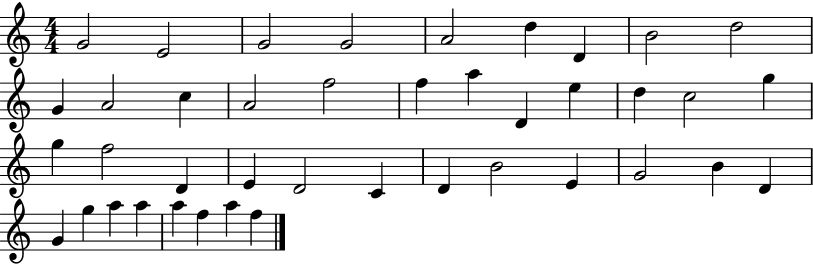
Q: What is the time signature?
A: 4/4